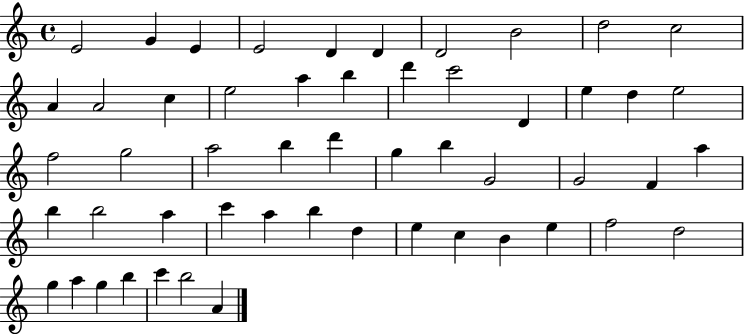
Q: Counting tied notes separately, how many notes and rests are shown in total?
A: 53